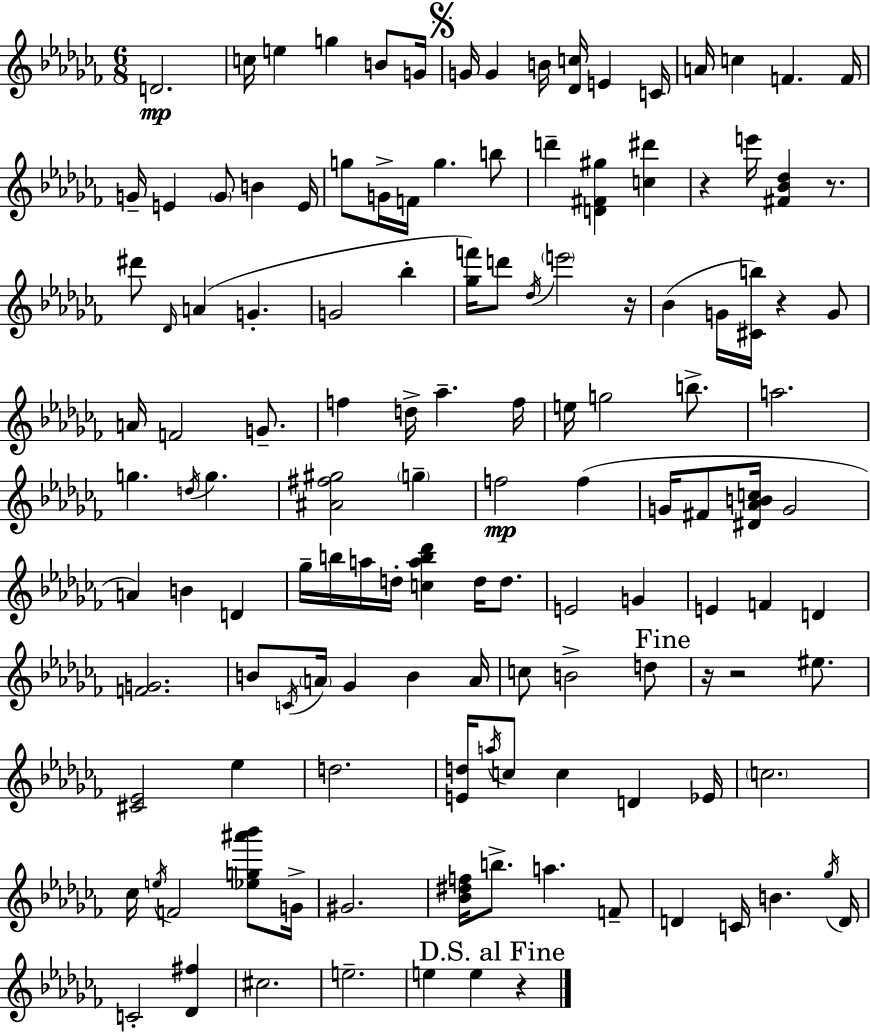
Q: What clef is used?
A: treble